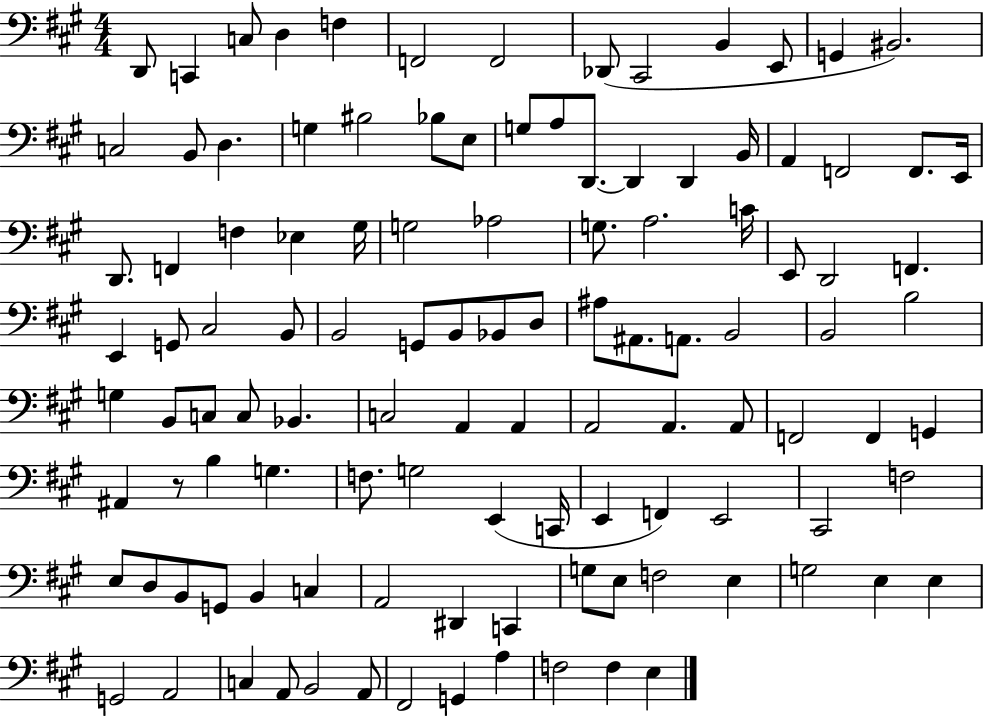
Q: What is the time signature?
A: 4/4